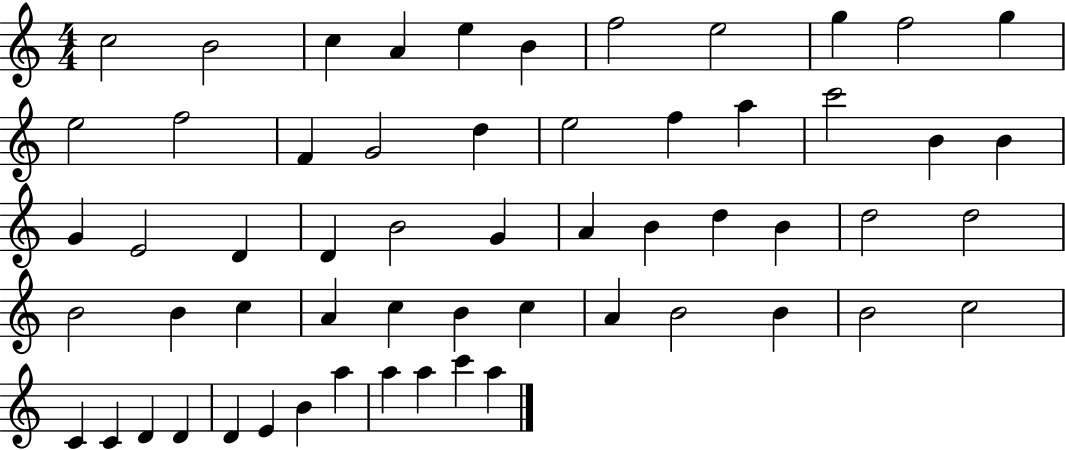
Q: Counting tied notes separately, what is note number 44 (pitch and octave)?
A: B4